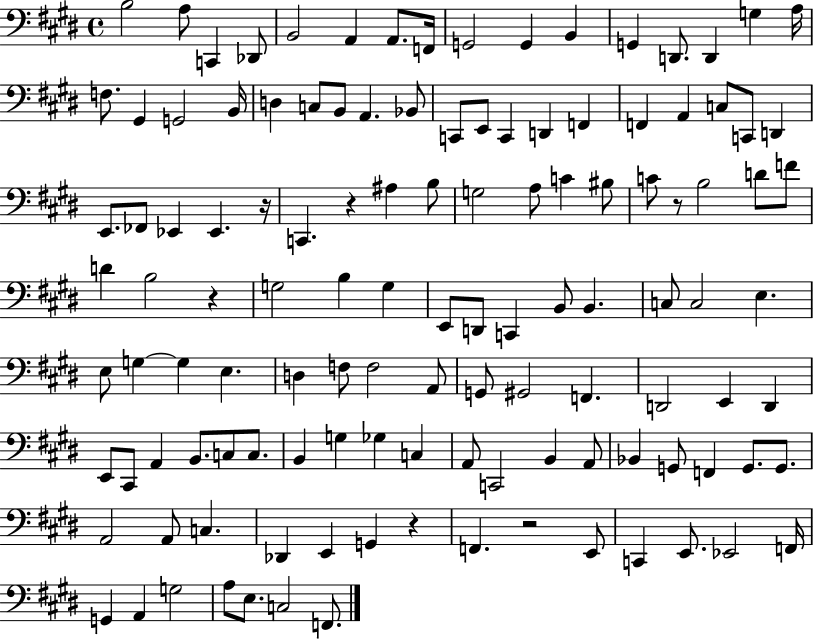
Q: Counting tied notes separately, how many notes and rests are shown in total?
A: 121